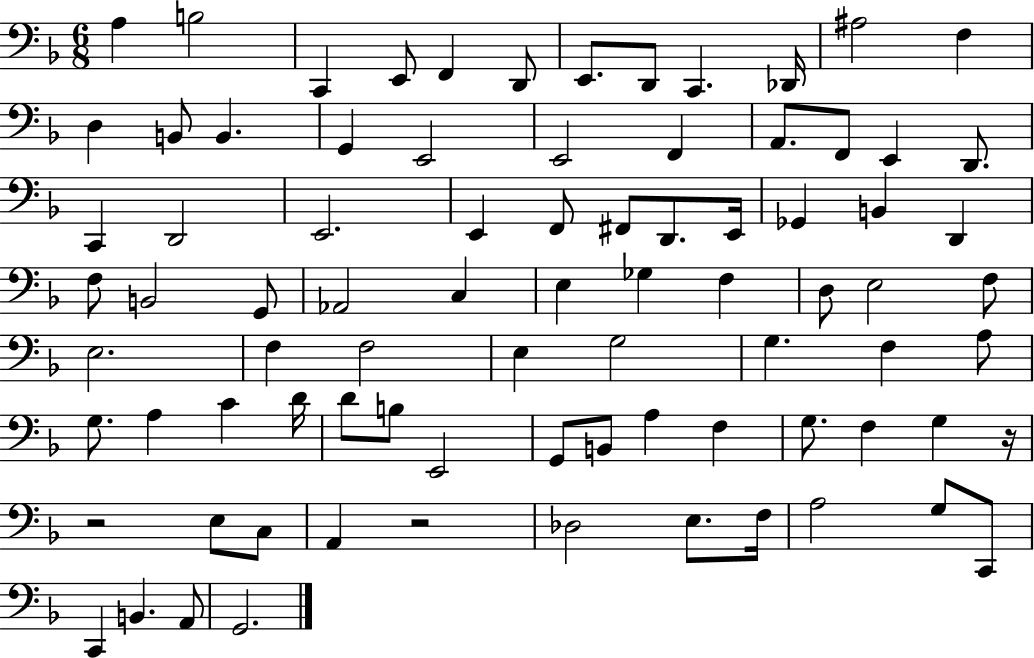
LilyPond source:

{
  \clef bass
  \numericTimeSignature
  \time 6/8
  \key f \major
  a4 b2 | c,4 e,8 f,4 d,8 | e,8. d,8 c,4. des,16 | ais2 f4 | \break d4 b,8 b,4. | g,4 e,2 | e,2 f,4 | a,8. f,8 e,4 d,8. | \break c,4 d,2 | e,2. | e,4 f,8 fis,8 d,8. e,16 | ges,4 b,4 d,4 | \break f8 b,2 g,8 | aes,2 c4 | e4 ges4 f4 | d8 e2 f8 | \break e2. | f4 f2 | e4 g2 | g4. f4 a8 | \break g8. a4 c'4 d'16 | d'8 b8 e,2 | g,8 b,8 a4 f4 | g8. f4 g4 r16 | \break r2 e8 c8 | a,4 r2 | des2 e8. f16 | a2 g8 c,8 | \break c,4 b,4. a,8 | g,2. | \bar "|."
}